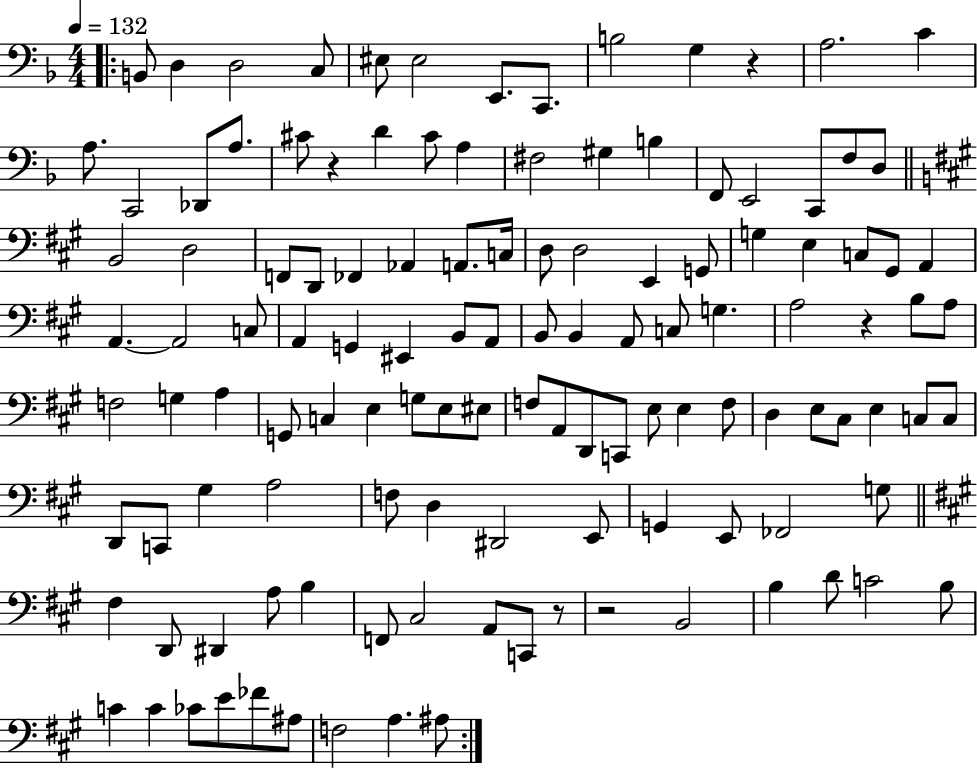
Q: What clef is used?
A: bass